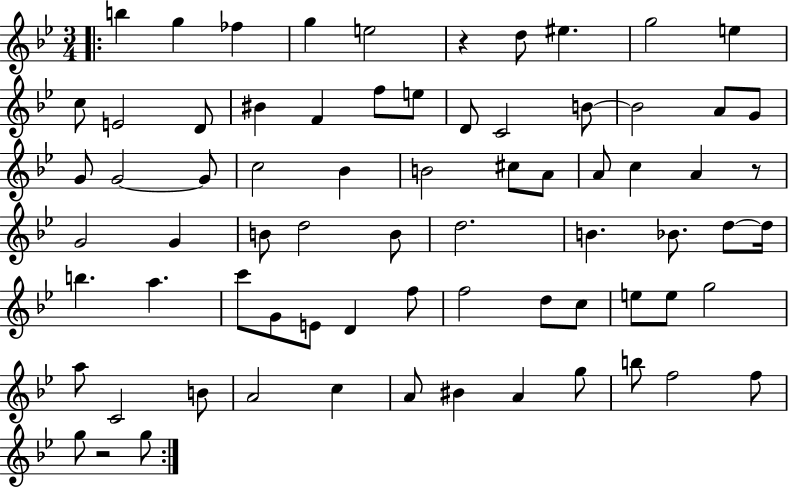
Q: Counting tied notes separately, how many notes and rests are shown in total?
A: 73